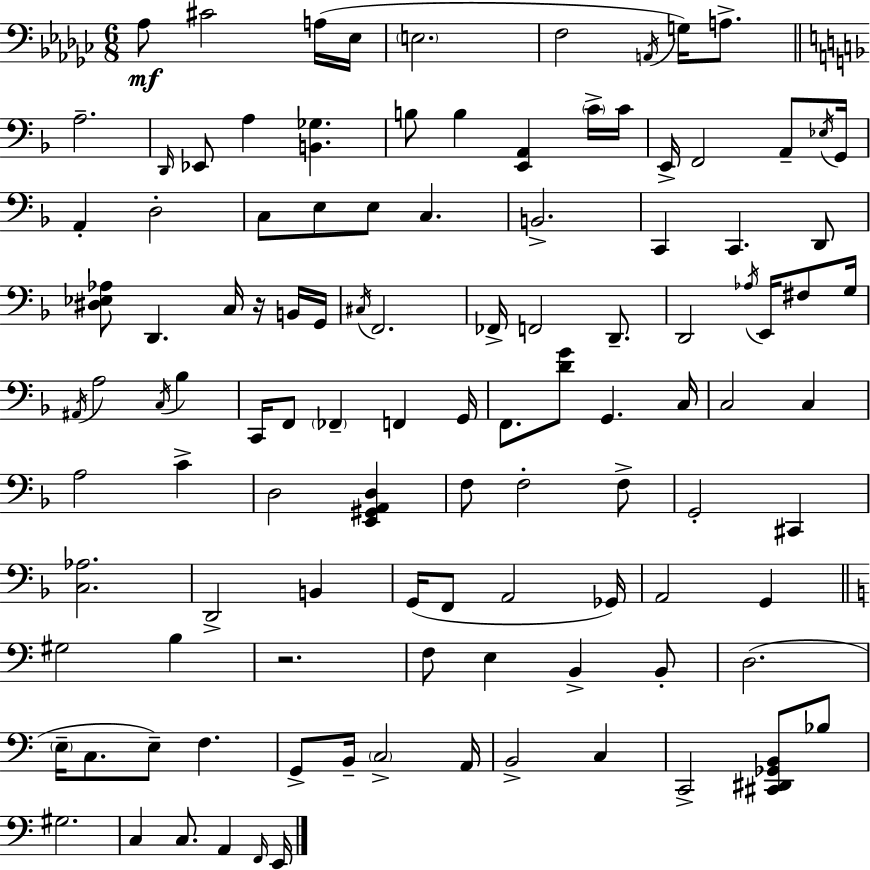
{
  \clef bass
  \numericTimeSignature
  \time 6/8
  \key ees \minor
  aes8\mf cis'2 a16( ees16 | \parenthesize e2. | f2 \acciaccatura { a,16 }) g16 a8.-> | \bar "||" \break \key d \minor a2.-- | \grace { d,16 } ees,8 a4 <b, ges>4. | b8 b4 <e, a,>4 \parenthesize c'16-> c'16 | e,16-> f,2 a,8-- \acciaccatura { ees16 } g,16 | \break a,4-. d2-. | c8 e8 e8 c4. | b,2.-> | c,4 c,4. d,8 | \break <dis ees aes>8 d,4. c16 r16 b,16 g,16 | \acciaccatura { cis16 } f,2. | fes,16-> f,2 d,8.-- | d,2 \acciaccatura { aes16 } e,16 fis8 g16 | \break \acciaccatura { ais,16 } a2 \acciaccatura { c16 } bes4 | c,16 f,8 \parenthesize fes,4-- f,4 g,16 | f,8. <d' g'>8 g,4. c16 | c2 c4 | \break a2 c'4-> | d2 <e, gis, a, d>4 | f8 f2-. f8-> | g,2-. cis,4 | \break <c aes>2. | d,2-> b,4 | g,16( f,8 a,2 ges,16) | a,2 g,4 | \break \bar "||" \break \key a \minor gis2 b4 | r2. | f8 e4 b,4-> b,8-. | d2.( | \break \parenthesize e16-- c8. e8--) f4. | g,8-> b,16-- \parenthesize c2-> a,16 | b,2-> c4 | c,2-> <cis, dis, ges, b,>8 bes8 | \break gis2. | c4 c8. a,4 \grace { f,16 } e,16 | \bar "|."
}